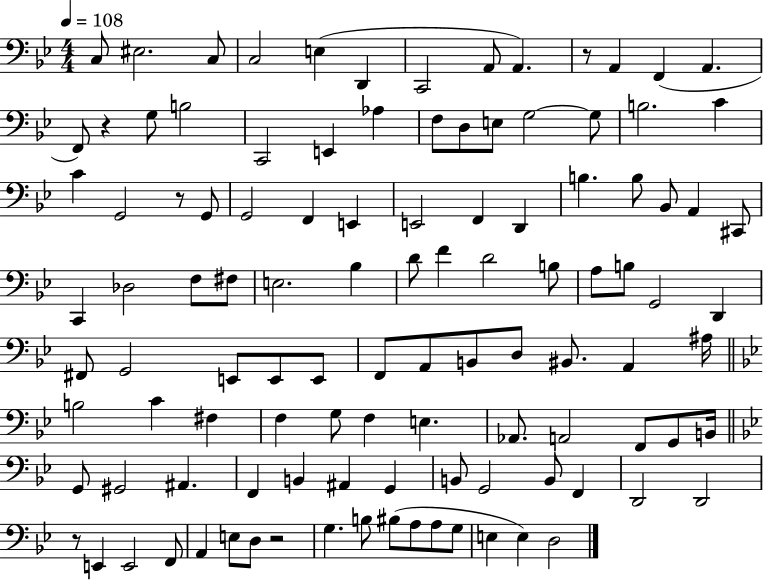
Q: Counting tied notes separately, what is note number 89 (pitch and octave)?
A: D2